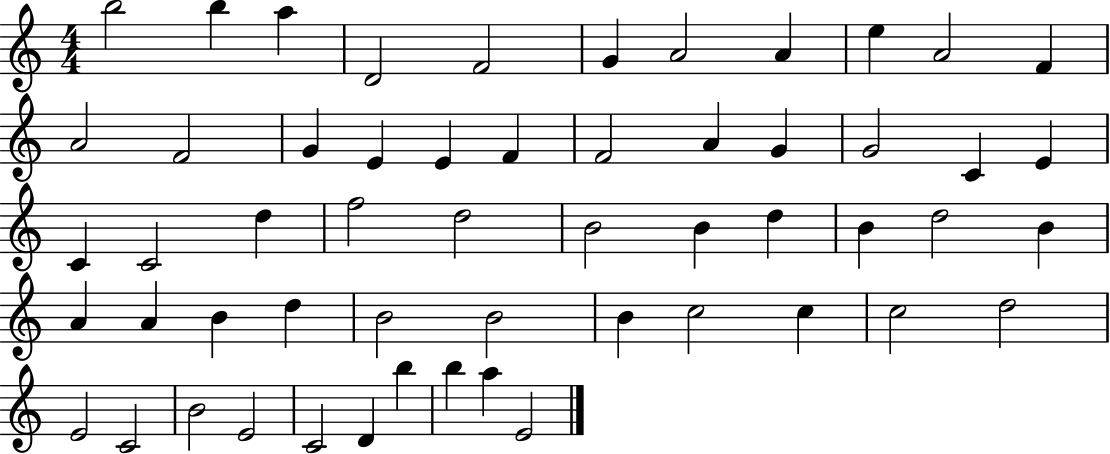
X:1
T:
M:4/4
L:1/8
K:C
b4 b2 a2 | D4 F4 | G2 A4 A2 | e2 A4 F2 |
A4 F4 | G2 E2 E2 F2 | F4 A2 G2 | G4 C2 E2 |
C2 C4 d2 | f4 d4 | B4 B2 d2 | B2 d4 B2 |
A2 A2 B2 d2 | B4 B4 | B2 c4 c2 | c4 d4 |
E4 C4 | B4 E4 | C4 D2 b2 | b2 a2 E4 |]